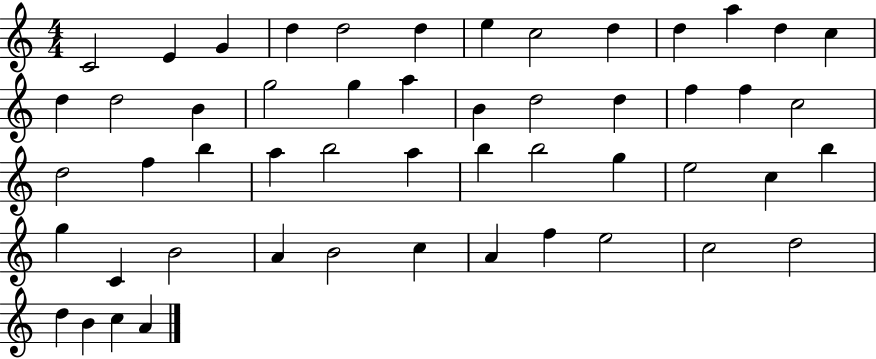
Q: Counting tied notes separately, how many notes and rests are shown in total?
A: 52